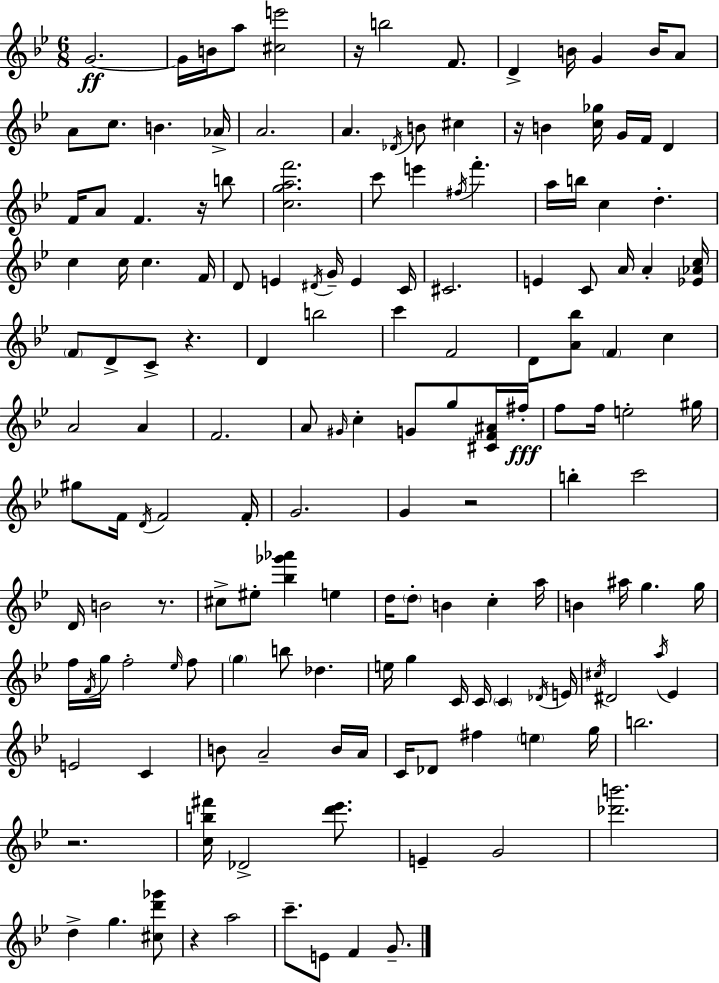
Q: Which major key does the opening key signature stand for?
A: Bb major